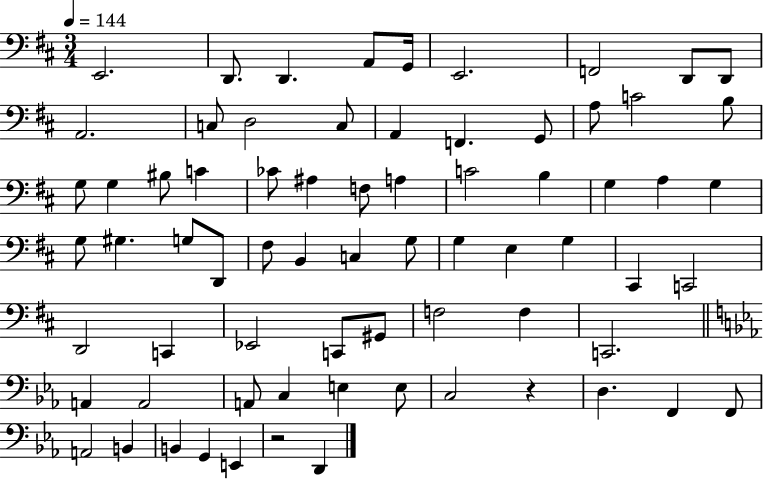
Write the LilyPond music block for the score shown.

{
  \clef bass
  \numericTimeSignature
  \time 3/4
  \key d \major
  \tempo 4 = 144
  e,2. | d,8. d,4. a,8 g,16 | e,2. | f,2 d,8 d,8 | \break a,2. | c8 d2 c8 | a,4 f,4. g,8 | a8 c'2 b8 | \break g8 g4 bis8 c'4 | ces'8 ais4 f8 a4 | c'2 b4 | g4 a4 g4 | \break g8 gis4. g8 d,8 | fis8 b,4 c4 g8 | g4 e4 g4 | cis,4 c,2 | \break d,2 c,4 | ees,2 c,8 gis,8 | f2 f4 | c,2. | \break \bar "||" \break \key ees \major a,4 a,2 | a,8 c4 e4 e8 | c2 r4 | d4. f,4 f,8 | \break a,2 b,4 | b,4 g,4 e,4 | r2 d,4 | \bar "|."
}